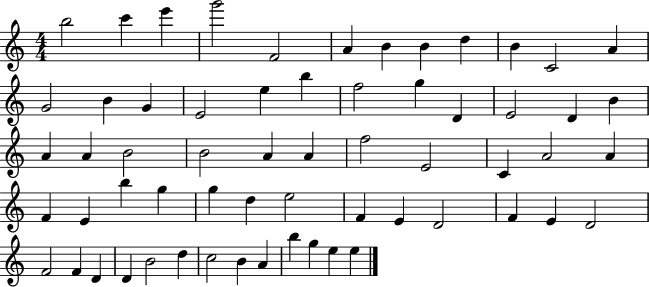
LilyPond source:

{
  \clef treble
  \numericTimeSignature
  \time 4/4
  \key c \major
  b''2 c'''4 e'''4 | g'''2 f'2 | a'4 b'4 b'4 d''4 | b'4 c'2 a'4 | \break g'2 b'4 g'4 | e'2 e''4 b''4 | f''2 g''4 d'4 | e'2 d'4 b'4 | \break a'4 a'4 b'2 | b'2 a'4 a'4 | f''2 e'2 | c'4 a'2 a'4 | \break f'4 e'4 b''4 g''4 | g''4 d''4 e''2 | f'4 e'4 d'2 | f'4 e'4 d'2 | \break f'2 f'4 d'4 | d'4 b'2 d''4 | c''2 b'4 a'4 | b''4 g''4 e''4 e''4 | \break \bar "|."
}